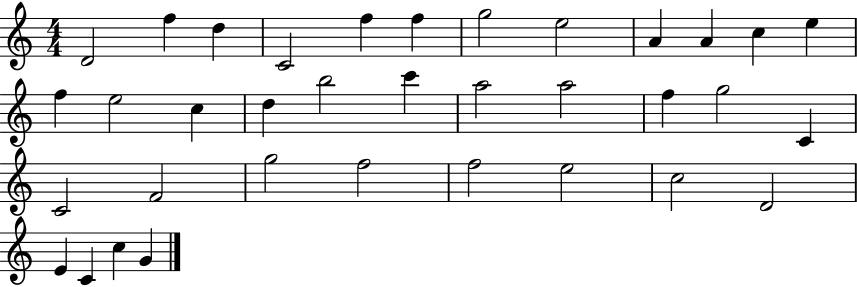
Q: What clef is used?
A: treble